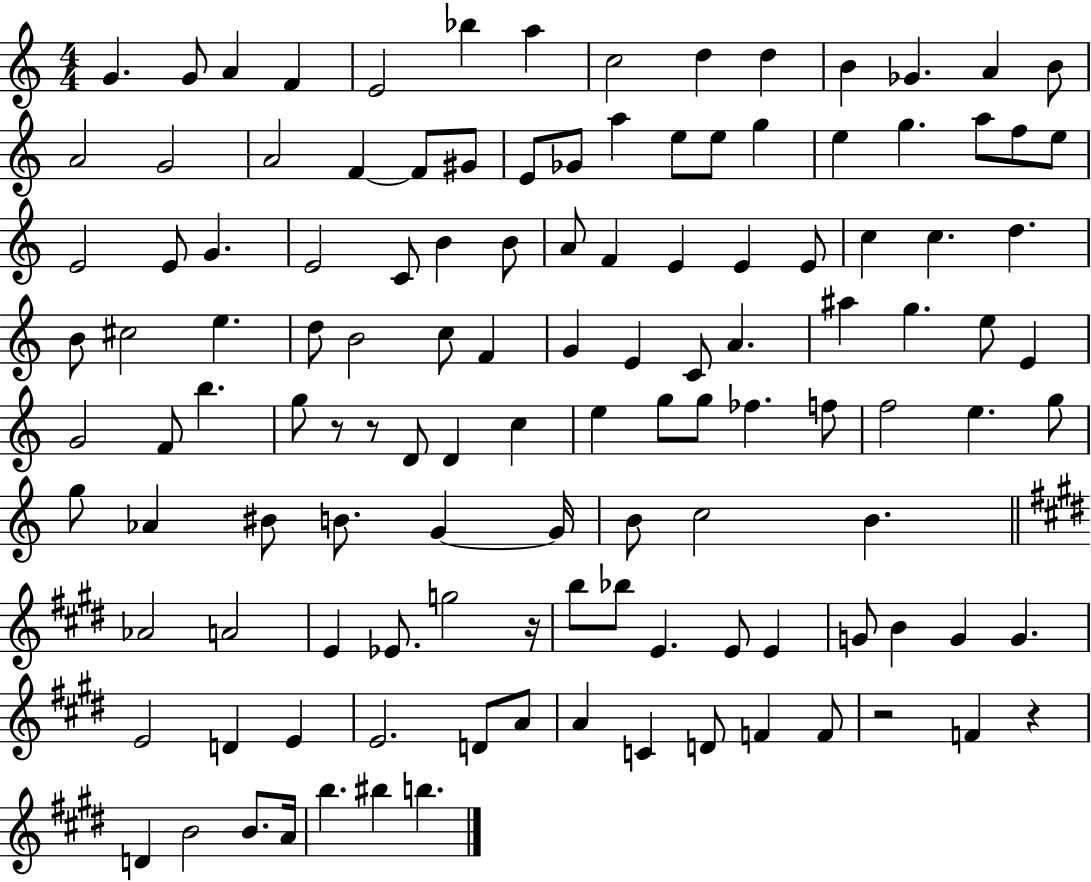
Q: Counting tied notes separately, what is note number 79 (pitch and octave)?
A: B#4